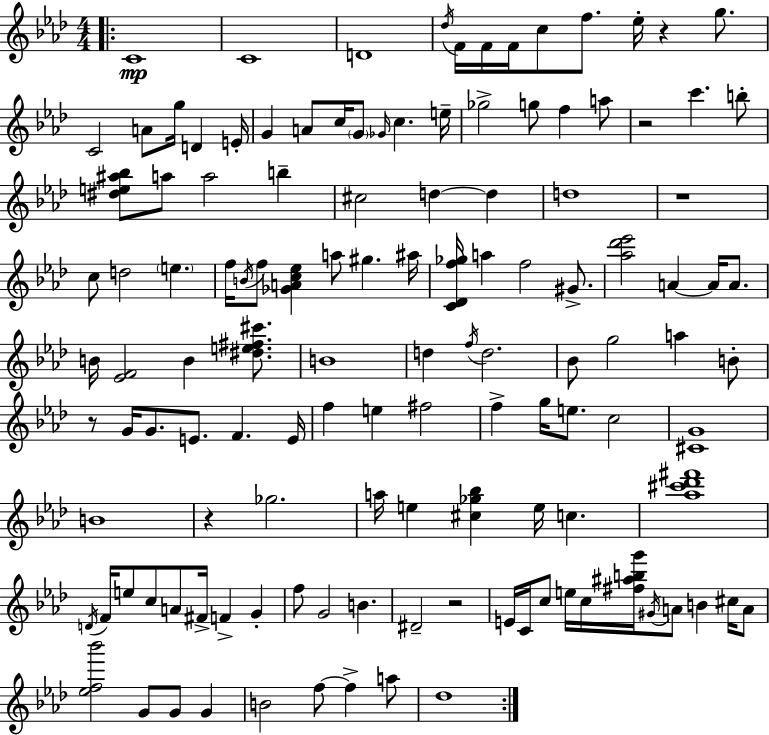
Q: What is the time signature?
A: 4/4